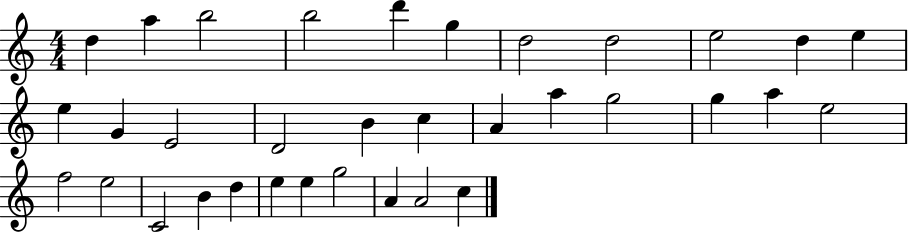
D5/q A5/q B5/h B5/h D6/q G5/q D5/h D5/h E5/h D5/q E5/q E5/q G4/q E4/h D4/h B4/q C5/q A4/q A5/q G5/h G5/q A5/q E5/h F5/h E5/h C4/h B4/q D5/q E5/q E5/q G5/h A4/q A4/h C5/q